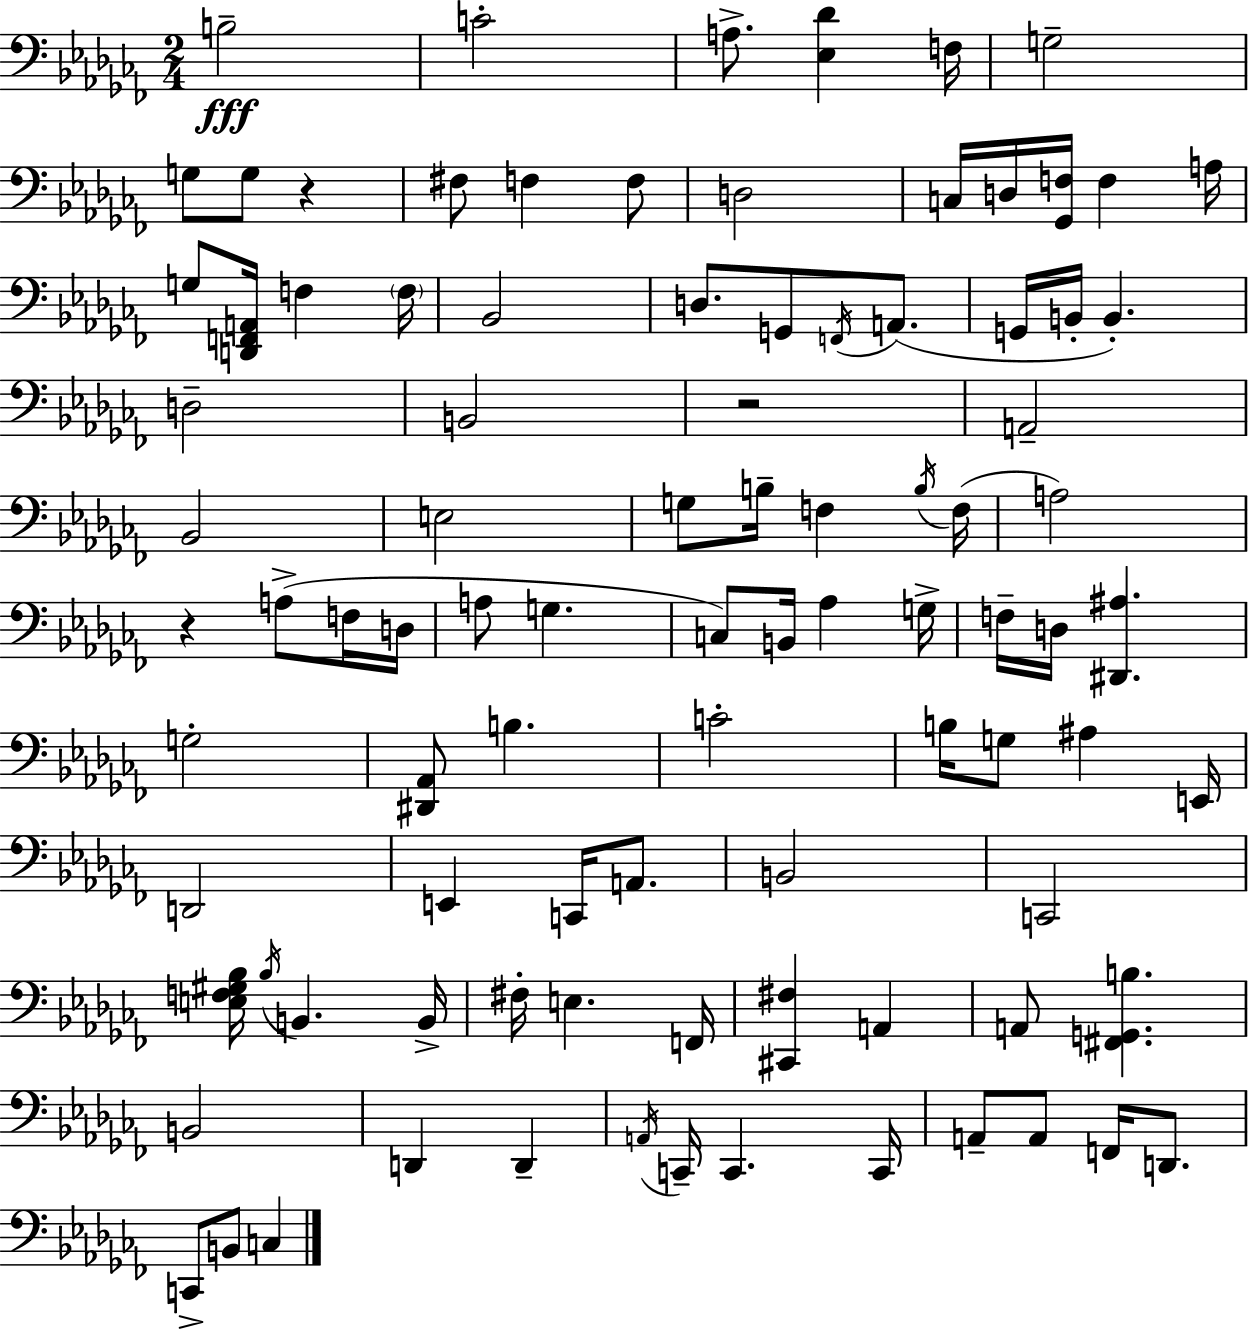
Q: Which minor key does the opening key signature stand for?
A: Ab minor